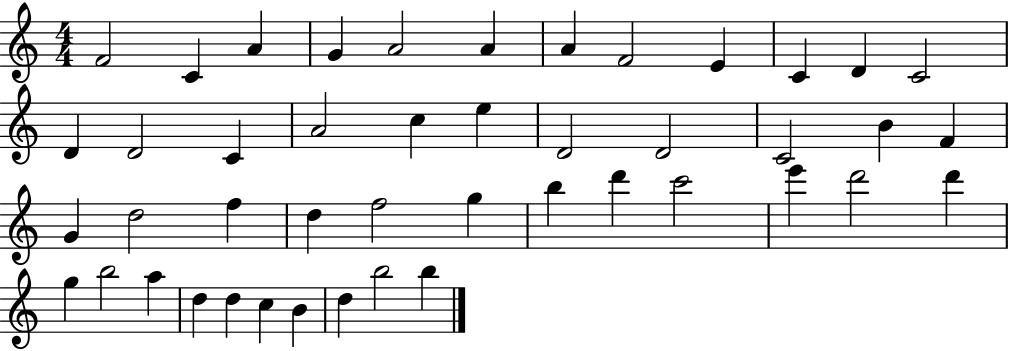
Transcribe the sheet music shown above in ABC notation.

X:1
T:
M:4/4
L:1/8
K:C
F4 C2 A2 | G2 A4 A2 | A2 F4 E2 | C2 D2 C4 |
D2 D4 C2 | A4 c2 e2 | D4 D4 | C4 B2 F2 |
G2 d4 f2 | d2 f4 g2 | b2 d'2 c'4 | e'2 d'4 d'2 |
g2 b4 a2 | d2 d2 c2 B2 | d2 b4 b2 |]